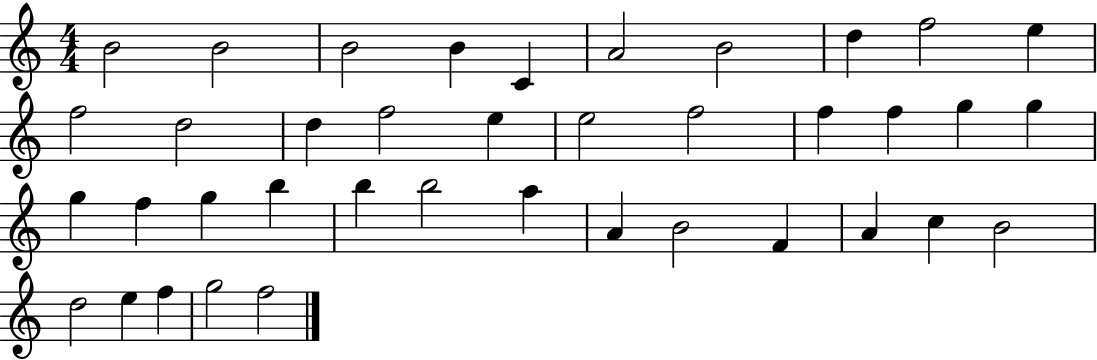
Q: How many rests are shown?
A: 0